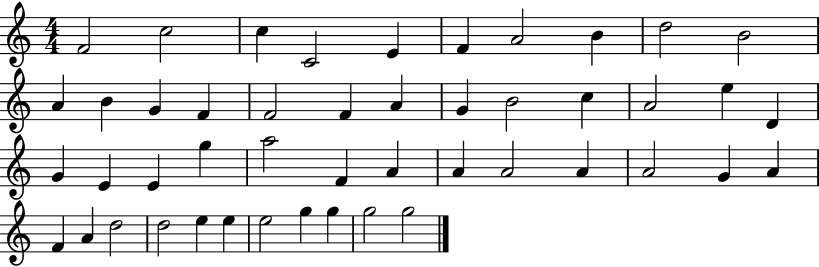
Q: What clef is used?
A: treble